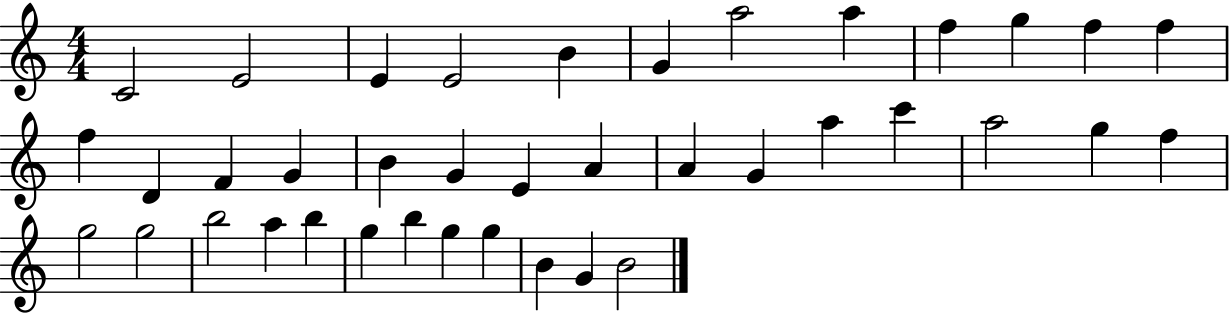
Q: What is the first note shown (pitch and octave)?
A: C4